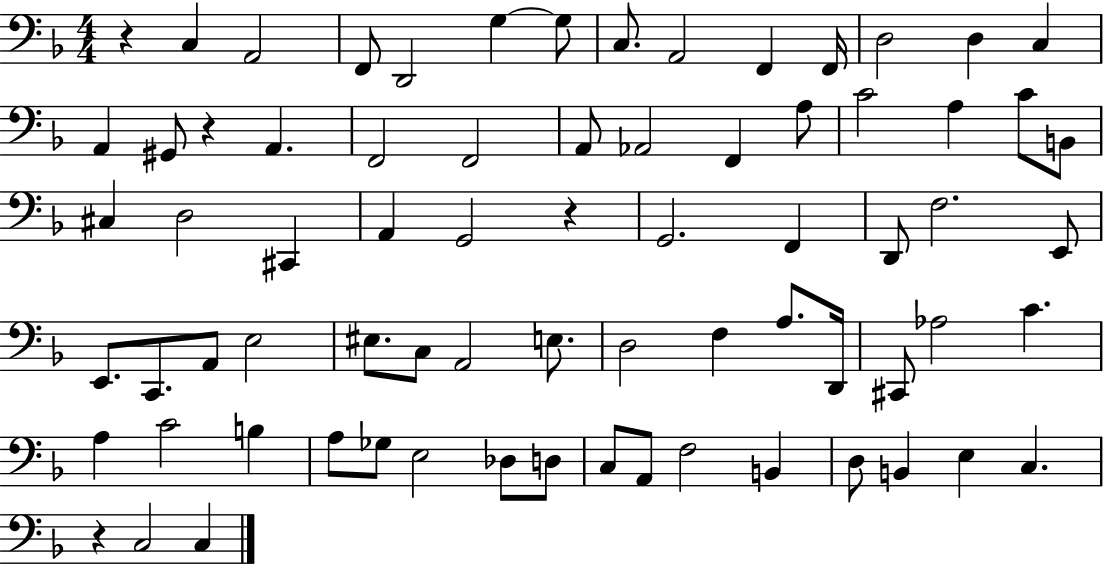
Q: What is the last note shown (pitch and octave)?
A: C3